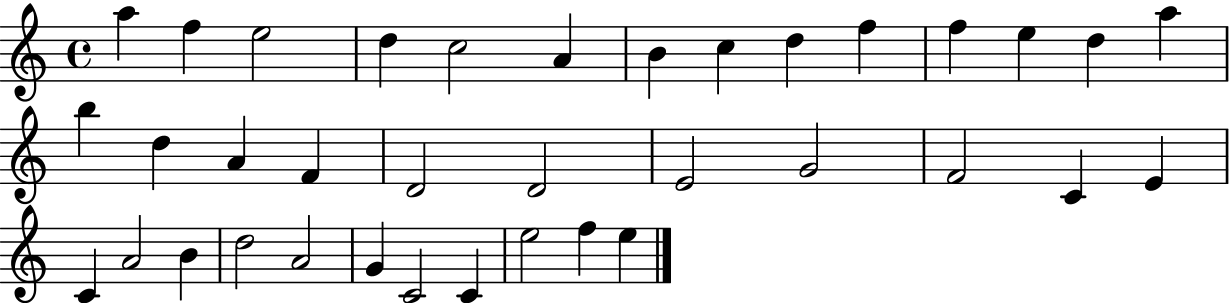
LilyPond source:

{
  \clef treble
  \time 4/4
  \defaultTimeSignature
  \key c \major
  a''4 f''4 e''2 | d''4 c''2 a'4 | b'4 c''4 d''4 f''4 | f''4 e''4 d''4 a''4 | \break b''4 d''4 a'4 f'4 | d'2 d'2 | e'2 g'2 | f'2 c'4 e'4 | \break c'4 a'2 b'4 | d''2 a'2 | g'4 c'2 c'4 | e''2 f''4 e''4 | \break \bar "|."
}